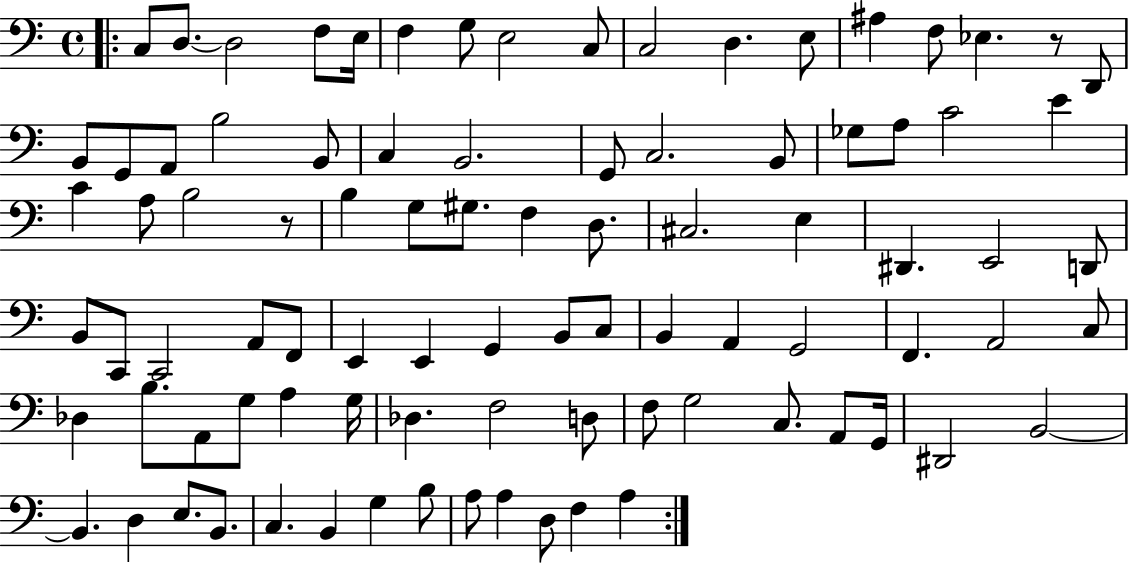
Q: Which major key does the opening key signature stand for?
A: C major